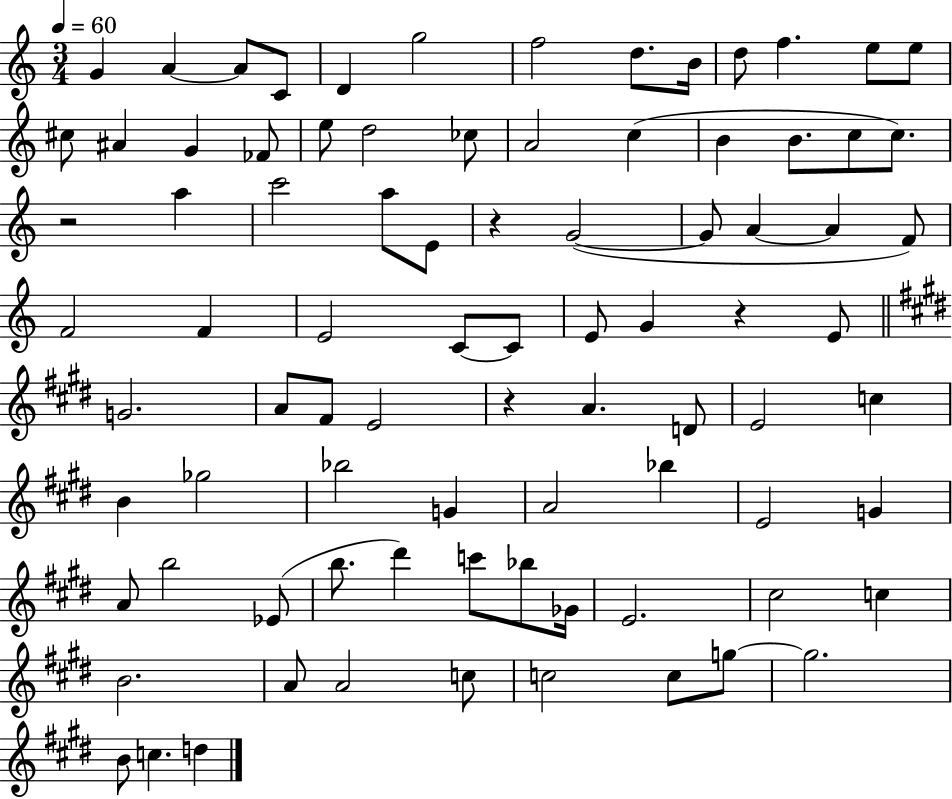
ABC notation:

X:1
T:
M:3/4
L:1/8
Q:1/4=60
K:C
G2 A2- A C | D2 g4 | f4 d3/2 B/2 | d f3 e e |
^c ^A2 G2 _F | e d4 _c | A4 (c2 | B2 B3/2 c c3/2) |
z4 a2 | c'4 a E | z2 (G4- | G A2- A2 F) |
F4 F2 | E4 C- C | E G2 z2 E ||
K:E
=G6 | A F E4 | z2 A3 =D | E4 =c2 |
B2 _g4 | _b4 =G2 | A4 _b2 | E4 =G2 |
A b4 (_E | b3/2 d'2) =c' _b _G/2 | E6 | c4 =c2 |
B6 | A A4 =c | =c4 =c =g- | =g6 |
B =c3 =d2 |]